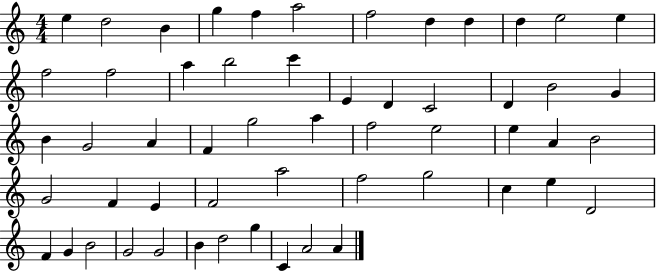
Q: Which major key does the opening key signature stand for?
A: C major